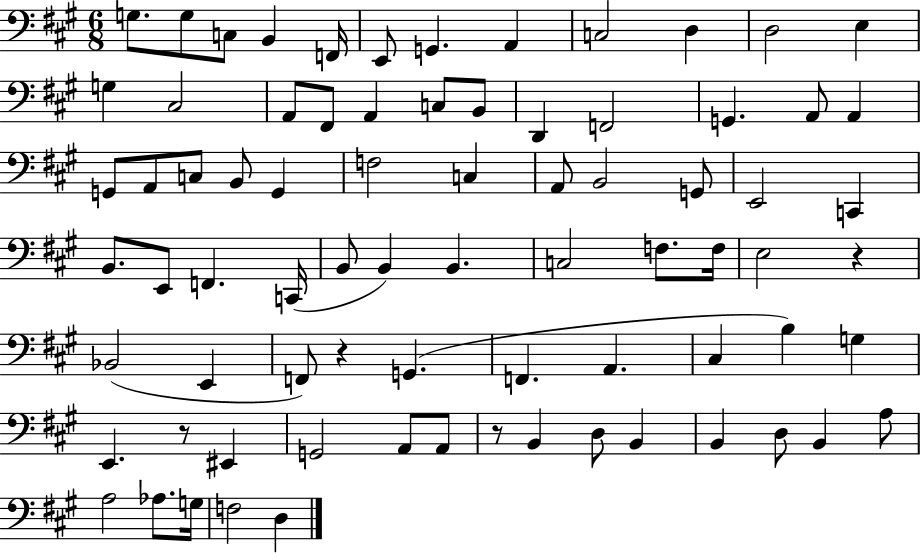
{
  \clef bass
  \numericTimeSignature
  \time 6/8
  \key a \major
  g8. g8 c8 b,4 f,16 | e,8 g,4. a,4 | c2 d4 | d2 e4 | \break g4 cis2 | a,8 fis,8 a,4 c8 b,8 | d,4 f,2 | g,4. a,8 a,4 | \break g,8 a,8 c8 b,8 g,4 | f2 c4 | a,8 b,2 g,8 | e,2 c,4 | \break b,8. e,8 f,4. c,16( | b,8 b,4) b,4. | c2 f8. f16 | e2 r4 | \break bes,2( e,4 | f,8) r4 g,4.( | f,4. a,4. | cis4 b4) g4 | \break e,4. r8 eis,4 | g,2 a,8 a,8 | r8 b,4 d8 b,4 | b,4 d8 b,4 a8 | \break a2 aes8. g16 | f2 d4 | \bar "|."
}